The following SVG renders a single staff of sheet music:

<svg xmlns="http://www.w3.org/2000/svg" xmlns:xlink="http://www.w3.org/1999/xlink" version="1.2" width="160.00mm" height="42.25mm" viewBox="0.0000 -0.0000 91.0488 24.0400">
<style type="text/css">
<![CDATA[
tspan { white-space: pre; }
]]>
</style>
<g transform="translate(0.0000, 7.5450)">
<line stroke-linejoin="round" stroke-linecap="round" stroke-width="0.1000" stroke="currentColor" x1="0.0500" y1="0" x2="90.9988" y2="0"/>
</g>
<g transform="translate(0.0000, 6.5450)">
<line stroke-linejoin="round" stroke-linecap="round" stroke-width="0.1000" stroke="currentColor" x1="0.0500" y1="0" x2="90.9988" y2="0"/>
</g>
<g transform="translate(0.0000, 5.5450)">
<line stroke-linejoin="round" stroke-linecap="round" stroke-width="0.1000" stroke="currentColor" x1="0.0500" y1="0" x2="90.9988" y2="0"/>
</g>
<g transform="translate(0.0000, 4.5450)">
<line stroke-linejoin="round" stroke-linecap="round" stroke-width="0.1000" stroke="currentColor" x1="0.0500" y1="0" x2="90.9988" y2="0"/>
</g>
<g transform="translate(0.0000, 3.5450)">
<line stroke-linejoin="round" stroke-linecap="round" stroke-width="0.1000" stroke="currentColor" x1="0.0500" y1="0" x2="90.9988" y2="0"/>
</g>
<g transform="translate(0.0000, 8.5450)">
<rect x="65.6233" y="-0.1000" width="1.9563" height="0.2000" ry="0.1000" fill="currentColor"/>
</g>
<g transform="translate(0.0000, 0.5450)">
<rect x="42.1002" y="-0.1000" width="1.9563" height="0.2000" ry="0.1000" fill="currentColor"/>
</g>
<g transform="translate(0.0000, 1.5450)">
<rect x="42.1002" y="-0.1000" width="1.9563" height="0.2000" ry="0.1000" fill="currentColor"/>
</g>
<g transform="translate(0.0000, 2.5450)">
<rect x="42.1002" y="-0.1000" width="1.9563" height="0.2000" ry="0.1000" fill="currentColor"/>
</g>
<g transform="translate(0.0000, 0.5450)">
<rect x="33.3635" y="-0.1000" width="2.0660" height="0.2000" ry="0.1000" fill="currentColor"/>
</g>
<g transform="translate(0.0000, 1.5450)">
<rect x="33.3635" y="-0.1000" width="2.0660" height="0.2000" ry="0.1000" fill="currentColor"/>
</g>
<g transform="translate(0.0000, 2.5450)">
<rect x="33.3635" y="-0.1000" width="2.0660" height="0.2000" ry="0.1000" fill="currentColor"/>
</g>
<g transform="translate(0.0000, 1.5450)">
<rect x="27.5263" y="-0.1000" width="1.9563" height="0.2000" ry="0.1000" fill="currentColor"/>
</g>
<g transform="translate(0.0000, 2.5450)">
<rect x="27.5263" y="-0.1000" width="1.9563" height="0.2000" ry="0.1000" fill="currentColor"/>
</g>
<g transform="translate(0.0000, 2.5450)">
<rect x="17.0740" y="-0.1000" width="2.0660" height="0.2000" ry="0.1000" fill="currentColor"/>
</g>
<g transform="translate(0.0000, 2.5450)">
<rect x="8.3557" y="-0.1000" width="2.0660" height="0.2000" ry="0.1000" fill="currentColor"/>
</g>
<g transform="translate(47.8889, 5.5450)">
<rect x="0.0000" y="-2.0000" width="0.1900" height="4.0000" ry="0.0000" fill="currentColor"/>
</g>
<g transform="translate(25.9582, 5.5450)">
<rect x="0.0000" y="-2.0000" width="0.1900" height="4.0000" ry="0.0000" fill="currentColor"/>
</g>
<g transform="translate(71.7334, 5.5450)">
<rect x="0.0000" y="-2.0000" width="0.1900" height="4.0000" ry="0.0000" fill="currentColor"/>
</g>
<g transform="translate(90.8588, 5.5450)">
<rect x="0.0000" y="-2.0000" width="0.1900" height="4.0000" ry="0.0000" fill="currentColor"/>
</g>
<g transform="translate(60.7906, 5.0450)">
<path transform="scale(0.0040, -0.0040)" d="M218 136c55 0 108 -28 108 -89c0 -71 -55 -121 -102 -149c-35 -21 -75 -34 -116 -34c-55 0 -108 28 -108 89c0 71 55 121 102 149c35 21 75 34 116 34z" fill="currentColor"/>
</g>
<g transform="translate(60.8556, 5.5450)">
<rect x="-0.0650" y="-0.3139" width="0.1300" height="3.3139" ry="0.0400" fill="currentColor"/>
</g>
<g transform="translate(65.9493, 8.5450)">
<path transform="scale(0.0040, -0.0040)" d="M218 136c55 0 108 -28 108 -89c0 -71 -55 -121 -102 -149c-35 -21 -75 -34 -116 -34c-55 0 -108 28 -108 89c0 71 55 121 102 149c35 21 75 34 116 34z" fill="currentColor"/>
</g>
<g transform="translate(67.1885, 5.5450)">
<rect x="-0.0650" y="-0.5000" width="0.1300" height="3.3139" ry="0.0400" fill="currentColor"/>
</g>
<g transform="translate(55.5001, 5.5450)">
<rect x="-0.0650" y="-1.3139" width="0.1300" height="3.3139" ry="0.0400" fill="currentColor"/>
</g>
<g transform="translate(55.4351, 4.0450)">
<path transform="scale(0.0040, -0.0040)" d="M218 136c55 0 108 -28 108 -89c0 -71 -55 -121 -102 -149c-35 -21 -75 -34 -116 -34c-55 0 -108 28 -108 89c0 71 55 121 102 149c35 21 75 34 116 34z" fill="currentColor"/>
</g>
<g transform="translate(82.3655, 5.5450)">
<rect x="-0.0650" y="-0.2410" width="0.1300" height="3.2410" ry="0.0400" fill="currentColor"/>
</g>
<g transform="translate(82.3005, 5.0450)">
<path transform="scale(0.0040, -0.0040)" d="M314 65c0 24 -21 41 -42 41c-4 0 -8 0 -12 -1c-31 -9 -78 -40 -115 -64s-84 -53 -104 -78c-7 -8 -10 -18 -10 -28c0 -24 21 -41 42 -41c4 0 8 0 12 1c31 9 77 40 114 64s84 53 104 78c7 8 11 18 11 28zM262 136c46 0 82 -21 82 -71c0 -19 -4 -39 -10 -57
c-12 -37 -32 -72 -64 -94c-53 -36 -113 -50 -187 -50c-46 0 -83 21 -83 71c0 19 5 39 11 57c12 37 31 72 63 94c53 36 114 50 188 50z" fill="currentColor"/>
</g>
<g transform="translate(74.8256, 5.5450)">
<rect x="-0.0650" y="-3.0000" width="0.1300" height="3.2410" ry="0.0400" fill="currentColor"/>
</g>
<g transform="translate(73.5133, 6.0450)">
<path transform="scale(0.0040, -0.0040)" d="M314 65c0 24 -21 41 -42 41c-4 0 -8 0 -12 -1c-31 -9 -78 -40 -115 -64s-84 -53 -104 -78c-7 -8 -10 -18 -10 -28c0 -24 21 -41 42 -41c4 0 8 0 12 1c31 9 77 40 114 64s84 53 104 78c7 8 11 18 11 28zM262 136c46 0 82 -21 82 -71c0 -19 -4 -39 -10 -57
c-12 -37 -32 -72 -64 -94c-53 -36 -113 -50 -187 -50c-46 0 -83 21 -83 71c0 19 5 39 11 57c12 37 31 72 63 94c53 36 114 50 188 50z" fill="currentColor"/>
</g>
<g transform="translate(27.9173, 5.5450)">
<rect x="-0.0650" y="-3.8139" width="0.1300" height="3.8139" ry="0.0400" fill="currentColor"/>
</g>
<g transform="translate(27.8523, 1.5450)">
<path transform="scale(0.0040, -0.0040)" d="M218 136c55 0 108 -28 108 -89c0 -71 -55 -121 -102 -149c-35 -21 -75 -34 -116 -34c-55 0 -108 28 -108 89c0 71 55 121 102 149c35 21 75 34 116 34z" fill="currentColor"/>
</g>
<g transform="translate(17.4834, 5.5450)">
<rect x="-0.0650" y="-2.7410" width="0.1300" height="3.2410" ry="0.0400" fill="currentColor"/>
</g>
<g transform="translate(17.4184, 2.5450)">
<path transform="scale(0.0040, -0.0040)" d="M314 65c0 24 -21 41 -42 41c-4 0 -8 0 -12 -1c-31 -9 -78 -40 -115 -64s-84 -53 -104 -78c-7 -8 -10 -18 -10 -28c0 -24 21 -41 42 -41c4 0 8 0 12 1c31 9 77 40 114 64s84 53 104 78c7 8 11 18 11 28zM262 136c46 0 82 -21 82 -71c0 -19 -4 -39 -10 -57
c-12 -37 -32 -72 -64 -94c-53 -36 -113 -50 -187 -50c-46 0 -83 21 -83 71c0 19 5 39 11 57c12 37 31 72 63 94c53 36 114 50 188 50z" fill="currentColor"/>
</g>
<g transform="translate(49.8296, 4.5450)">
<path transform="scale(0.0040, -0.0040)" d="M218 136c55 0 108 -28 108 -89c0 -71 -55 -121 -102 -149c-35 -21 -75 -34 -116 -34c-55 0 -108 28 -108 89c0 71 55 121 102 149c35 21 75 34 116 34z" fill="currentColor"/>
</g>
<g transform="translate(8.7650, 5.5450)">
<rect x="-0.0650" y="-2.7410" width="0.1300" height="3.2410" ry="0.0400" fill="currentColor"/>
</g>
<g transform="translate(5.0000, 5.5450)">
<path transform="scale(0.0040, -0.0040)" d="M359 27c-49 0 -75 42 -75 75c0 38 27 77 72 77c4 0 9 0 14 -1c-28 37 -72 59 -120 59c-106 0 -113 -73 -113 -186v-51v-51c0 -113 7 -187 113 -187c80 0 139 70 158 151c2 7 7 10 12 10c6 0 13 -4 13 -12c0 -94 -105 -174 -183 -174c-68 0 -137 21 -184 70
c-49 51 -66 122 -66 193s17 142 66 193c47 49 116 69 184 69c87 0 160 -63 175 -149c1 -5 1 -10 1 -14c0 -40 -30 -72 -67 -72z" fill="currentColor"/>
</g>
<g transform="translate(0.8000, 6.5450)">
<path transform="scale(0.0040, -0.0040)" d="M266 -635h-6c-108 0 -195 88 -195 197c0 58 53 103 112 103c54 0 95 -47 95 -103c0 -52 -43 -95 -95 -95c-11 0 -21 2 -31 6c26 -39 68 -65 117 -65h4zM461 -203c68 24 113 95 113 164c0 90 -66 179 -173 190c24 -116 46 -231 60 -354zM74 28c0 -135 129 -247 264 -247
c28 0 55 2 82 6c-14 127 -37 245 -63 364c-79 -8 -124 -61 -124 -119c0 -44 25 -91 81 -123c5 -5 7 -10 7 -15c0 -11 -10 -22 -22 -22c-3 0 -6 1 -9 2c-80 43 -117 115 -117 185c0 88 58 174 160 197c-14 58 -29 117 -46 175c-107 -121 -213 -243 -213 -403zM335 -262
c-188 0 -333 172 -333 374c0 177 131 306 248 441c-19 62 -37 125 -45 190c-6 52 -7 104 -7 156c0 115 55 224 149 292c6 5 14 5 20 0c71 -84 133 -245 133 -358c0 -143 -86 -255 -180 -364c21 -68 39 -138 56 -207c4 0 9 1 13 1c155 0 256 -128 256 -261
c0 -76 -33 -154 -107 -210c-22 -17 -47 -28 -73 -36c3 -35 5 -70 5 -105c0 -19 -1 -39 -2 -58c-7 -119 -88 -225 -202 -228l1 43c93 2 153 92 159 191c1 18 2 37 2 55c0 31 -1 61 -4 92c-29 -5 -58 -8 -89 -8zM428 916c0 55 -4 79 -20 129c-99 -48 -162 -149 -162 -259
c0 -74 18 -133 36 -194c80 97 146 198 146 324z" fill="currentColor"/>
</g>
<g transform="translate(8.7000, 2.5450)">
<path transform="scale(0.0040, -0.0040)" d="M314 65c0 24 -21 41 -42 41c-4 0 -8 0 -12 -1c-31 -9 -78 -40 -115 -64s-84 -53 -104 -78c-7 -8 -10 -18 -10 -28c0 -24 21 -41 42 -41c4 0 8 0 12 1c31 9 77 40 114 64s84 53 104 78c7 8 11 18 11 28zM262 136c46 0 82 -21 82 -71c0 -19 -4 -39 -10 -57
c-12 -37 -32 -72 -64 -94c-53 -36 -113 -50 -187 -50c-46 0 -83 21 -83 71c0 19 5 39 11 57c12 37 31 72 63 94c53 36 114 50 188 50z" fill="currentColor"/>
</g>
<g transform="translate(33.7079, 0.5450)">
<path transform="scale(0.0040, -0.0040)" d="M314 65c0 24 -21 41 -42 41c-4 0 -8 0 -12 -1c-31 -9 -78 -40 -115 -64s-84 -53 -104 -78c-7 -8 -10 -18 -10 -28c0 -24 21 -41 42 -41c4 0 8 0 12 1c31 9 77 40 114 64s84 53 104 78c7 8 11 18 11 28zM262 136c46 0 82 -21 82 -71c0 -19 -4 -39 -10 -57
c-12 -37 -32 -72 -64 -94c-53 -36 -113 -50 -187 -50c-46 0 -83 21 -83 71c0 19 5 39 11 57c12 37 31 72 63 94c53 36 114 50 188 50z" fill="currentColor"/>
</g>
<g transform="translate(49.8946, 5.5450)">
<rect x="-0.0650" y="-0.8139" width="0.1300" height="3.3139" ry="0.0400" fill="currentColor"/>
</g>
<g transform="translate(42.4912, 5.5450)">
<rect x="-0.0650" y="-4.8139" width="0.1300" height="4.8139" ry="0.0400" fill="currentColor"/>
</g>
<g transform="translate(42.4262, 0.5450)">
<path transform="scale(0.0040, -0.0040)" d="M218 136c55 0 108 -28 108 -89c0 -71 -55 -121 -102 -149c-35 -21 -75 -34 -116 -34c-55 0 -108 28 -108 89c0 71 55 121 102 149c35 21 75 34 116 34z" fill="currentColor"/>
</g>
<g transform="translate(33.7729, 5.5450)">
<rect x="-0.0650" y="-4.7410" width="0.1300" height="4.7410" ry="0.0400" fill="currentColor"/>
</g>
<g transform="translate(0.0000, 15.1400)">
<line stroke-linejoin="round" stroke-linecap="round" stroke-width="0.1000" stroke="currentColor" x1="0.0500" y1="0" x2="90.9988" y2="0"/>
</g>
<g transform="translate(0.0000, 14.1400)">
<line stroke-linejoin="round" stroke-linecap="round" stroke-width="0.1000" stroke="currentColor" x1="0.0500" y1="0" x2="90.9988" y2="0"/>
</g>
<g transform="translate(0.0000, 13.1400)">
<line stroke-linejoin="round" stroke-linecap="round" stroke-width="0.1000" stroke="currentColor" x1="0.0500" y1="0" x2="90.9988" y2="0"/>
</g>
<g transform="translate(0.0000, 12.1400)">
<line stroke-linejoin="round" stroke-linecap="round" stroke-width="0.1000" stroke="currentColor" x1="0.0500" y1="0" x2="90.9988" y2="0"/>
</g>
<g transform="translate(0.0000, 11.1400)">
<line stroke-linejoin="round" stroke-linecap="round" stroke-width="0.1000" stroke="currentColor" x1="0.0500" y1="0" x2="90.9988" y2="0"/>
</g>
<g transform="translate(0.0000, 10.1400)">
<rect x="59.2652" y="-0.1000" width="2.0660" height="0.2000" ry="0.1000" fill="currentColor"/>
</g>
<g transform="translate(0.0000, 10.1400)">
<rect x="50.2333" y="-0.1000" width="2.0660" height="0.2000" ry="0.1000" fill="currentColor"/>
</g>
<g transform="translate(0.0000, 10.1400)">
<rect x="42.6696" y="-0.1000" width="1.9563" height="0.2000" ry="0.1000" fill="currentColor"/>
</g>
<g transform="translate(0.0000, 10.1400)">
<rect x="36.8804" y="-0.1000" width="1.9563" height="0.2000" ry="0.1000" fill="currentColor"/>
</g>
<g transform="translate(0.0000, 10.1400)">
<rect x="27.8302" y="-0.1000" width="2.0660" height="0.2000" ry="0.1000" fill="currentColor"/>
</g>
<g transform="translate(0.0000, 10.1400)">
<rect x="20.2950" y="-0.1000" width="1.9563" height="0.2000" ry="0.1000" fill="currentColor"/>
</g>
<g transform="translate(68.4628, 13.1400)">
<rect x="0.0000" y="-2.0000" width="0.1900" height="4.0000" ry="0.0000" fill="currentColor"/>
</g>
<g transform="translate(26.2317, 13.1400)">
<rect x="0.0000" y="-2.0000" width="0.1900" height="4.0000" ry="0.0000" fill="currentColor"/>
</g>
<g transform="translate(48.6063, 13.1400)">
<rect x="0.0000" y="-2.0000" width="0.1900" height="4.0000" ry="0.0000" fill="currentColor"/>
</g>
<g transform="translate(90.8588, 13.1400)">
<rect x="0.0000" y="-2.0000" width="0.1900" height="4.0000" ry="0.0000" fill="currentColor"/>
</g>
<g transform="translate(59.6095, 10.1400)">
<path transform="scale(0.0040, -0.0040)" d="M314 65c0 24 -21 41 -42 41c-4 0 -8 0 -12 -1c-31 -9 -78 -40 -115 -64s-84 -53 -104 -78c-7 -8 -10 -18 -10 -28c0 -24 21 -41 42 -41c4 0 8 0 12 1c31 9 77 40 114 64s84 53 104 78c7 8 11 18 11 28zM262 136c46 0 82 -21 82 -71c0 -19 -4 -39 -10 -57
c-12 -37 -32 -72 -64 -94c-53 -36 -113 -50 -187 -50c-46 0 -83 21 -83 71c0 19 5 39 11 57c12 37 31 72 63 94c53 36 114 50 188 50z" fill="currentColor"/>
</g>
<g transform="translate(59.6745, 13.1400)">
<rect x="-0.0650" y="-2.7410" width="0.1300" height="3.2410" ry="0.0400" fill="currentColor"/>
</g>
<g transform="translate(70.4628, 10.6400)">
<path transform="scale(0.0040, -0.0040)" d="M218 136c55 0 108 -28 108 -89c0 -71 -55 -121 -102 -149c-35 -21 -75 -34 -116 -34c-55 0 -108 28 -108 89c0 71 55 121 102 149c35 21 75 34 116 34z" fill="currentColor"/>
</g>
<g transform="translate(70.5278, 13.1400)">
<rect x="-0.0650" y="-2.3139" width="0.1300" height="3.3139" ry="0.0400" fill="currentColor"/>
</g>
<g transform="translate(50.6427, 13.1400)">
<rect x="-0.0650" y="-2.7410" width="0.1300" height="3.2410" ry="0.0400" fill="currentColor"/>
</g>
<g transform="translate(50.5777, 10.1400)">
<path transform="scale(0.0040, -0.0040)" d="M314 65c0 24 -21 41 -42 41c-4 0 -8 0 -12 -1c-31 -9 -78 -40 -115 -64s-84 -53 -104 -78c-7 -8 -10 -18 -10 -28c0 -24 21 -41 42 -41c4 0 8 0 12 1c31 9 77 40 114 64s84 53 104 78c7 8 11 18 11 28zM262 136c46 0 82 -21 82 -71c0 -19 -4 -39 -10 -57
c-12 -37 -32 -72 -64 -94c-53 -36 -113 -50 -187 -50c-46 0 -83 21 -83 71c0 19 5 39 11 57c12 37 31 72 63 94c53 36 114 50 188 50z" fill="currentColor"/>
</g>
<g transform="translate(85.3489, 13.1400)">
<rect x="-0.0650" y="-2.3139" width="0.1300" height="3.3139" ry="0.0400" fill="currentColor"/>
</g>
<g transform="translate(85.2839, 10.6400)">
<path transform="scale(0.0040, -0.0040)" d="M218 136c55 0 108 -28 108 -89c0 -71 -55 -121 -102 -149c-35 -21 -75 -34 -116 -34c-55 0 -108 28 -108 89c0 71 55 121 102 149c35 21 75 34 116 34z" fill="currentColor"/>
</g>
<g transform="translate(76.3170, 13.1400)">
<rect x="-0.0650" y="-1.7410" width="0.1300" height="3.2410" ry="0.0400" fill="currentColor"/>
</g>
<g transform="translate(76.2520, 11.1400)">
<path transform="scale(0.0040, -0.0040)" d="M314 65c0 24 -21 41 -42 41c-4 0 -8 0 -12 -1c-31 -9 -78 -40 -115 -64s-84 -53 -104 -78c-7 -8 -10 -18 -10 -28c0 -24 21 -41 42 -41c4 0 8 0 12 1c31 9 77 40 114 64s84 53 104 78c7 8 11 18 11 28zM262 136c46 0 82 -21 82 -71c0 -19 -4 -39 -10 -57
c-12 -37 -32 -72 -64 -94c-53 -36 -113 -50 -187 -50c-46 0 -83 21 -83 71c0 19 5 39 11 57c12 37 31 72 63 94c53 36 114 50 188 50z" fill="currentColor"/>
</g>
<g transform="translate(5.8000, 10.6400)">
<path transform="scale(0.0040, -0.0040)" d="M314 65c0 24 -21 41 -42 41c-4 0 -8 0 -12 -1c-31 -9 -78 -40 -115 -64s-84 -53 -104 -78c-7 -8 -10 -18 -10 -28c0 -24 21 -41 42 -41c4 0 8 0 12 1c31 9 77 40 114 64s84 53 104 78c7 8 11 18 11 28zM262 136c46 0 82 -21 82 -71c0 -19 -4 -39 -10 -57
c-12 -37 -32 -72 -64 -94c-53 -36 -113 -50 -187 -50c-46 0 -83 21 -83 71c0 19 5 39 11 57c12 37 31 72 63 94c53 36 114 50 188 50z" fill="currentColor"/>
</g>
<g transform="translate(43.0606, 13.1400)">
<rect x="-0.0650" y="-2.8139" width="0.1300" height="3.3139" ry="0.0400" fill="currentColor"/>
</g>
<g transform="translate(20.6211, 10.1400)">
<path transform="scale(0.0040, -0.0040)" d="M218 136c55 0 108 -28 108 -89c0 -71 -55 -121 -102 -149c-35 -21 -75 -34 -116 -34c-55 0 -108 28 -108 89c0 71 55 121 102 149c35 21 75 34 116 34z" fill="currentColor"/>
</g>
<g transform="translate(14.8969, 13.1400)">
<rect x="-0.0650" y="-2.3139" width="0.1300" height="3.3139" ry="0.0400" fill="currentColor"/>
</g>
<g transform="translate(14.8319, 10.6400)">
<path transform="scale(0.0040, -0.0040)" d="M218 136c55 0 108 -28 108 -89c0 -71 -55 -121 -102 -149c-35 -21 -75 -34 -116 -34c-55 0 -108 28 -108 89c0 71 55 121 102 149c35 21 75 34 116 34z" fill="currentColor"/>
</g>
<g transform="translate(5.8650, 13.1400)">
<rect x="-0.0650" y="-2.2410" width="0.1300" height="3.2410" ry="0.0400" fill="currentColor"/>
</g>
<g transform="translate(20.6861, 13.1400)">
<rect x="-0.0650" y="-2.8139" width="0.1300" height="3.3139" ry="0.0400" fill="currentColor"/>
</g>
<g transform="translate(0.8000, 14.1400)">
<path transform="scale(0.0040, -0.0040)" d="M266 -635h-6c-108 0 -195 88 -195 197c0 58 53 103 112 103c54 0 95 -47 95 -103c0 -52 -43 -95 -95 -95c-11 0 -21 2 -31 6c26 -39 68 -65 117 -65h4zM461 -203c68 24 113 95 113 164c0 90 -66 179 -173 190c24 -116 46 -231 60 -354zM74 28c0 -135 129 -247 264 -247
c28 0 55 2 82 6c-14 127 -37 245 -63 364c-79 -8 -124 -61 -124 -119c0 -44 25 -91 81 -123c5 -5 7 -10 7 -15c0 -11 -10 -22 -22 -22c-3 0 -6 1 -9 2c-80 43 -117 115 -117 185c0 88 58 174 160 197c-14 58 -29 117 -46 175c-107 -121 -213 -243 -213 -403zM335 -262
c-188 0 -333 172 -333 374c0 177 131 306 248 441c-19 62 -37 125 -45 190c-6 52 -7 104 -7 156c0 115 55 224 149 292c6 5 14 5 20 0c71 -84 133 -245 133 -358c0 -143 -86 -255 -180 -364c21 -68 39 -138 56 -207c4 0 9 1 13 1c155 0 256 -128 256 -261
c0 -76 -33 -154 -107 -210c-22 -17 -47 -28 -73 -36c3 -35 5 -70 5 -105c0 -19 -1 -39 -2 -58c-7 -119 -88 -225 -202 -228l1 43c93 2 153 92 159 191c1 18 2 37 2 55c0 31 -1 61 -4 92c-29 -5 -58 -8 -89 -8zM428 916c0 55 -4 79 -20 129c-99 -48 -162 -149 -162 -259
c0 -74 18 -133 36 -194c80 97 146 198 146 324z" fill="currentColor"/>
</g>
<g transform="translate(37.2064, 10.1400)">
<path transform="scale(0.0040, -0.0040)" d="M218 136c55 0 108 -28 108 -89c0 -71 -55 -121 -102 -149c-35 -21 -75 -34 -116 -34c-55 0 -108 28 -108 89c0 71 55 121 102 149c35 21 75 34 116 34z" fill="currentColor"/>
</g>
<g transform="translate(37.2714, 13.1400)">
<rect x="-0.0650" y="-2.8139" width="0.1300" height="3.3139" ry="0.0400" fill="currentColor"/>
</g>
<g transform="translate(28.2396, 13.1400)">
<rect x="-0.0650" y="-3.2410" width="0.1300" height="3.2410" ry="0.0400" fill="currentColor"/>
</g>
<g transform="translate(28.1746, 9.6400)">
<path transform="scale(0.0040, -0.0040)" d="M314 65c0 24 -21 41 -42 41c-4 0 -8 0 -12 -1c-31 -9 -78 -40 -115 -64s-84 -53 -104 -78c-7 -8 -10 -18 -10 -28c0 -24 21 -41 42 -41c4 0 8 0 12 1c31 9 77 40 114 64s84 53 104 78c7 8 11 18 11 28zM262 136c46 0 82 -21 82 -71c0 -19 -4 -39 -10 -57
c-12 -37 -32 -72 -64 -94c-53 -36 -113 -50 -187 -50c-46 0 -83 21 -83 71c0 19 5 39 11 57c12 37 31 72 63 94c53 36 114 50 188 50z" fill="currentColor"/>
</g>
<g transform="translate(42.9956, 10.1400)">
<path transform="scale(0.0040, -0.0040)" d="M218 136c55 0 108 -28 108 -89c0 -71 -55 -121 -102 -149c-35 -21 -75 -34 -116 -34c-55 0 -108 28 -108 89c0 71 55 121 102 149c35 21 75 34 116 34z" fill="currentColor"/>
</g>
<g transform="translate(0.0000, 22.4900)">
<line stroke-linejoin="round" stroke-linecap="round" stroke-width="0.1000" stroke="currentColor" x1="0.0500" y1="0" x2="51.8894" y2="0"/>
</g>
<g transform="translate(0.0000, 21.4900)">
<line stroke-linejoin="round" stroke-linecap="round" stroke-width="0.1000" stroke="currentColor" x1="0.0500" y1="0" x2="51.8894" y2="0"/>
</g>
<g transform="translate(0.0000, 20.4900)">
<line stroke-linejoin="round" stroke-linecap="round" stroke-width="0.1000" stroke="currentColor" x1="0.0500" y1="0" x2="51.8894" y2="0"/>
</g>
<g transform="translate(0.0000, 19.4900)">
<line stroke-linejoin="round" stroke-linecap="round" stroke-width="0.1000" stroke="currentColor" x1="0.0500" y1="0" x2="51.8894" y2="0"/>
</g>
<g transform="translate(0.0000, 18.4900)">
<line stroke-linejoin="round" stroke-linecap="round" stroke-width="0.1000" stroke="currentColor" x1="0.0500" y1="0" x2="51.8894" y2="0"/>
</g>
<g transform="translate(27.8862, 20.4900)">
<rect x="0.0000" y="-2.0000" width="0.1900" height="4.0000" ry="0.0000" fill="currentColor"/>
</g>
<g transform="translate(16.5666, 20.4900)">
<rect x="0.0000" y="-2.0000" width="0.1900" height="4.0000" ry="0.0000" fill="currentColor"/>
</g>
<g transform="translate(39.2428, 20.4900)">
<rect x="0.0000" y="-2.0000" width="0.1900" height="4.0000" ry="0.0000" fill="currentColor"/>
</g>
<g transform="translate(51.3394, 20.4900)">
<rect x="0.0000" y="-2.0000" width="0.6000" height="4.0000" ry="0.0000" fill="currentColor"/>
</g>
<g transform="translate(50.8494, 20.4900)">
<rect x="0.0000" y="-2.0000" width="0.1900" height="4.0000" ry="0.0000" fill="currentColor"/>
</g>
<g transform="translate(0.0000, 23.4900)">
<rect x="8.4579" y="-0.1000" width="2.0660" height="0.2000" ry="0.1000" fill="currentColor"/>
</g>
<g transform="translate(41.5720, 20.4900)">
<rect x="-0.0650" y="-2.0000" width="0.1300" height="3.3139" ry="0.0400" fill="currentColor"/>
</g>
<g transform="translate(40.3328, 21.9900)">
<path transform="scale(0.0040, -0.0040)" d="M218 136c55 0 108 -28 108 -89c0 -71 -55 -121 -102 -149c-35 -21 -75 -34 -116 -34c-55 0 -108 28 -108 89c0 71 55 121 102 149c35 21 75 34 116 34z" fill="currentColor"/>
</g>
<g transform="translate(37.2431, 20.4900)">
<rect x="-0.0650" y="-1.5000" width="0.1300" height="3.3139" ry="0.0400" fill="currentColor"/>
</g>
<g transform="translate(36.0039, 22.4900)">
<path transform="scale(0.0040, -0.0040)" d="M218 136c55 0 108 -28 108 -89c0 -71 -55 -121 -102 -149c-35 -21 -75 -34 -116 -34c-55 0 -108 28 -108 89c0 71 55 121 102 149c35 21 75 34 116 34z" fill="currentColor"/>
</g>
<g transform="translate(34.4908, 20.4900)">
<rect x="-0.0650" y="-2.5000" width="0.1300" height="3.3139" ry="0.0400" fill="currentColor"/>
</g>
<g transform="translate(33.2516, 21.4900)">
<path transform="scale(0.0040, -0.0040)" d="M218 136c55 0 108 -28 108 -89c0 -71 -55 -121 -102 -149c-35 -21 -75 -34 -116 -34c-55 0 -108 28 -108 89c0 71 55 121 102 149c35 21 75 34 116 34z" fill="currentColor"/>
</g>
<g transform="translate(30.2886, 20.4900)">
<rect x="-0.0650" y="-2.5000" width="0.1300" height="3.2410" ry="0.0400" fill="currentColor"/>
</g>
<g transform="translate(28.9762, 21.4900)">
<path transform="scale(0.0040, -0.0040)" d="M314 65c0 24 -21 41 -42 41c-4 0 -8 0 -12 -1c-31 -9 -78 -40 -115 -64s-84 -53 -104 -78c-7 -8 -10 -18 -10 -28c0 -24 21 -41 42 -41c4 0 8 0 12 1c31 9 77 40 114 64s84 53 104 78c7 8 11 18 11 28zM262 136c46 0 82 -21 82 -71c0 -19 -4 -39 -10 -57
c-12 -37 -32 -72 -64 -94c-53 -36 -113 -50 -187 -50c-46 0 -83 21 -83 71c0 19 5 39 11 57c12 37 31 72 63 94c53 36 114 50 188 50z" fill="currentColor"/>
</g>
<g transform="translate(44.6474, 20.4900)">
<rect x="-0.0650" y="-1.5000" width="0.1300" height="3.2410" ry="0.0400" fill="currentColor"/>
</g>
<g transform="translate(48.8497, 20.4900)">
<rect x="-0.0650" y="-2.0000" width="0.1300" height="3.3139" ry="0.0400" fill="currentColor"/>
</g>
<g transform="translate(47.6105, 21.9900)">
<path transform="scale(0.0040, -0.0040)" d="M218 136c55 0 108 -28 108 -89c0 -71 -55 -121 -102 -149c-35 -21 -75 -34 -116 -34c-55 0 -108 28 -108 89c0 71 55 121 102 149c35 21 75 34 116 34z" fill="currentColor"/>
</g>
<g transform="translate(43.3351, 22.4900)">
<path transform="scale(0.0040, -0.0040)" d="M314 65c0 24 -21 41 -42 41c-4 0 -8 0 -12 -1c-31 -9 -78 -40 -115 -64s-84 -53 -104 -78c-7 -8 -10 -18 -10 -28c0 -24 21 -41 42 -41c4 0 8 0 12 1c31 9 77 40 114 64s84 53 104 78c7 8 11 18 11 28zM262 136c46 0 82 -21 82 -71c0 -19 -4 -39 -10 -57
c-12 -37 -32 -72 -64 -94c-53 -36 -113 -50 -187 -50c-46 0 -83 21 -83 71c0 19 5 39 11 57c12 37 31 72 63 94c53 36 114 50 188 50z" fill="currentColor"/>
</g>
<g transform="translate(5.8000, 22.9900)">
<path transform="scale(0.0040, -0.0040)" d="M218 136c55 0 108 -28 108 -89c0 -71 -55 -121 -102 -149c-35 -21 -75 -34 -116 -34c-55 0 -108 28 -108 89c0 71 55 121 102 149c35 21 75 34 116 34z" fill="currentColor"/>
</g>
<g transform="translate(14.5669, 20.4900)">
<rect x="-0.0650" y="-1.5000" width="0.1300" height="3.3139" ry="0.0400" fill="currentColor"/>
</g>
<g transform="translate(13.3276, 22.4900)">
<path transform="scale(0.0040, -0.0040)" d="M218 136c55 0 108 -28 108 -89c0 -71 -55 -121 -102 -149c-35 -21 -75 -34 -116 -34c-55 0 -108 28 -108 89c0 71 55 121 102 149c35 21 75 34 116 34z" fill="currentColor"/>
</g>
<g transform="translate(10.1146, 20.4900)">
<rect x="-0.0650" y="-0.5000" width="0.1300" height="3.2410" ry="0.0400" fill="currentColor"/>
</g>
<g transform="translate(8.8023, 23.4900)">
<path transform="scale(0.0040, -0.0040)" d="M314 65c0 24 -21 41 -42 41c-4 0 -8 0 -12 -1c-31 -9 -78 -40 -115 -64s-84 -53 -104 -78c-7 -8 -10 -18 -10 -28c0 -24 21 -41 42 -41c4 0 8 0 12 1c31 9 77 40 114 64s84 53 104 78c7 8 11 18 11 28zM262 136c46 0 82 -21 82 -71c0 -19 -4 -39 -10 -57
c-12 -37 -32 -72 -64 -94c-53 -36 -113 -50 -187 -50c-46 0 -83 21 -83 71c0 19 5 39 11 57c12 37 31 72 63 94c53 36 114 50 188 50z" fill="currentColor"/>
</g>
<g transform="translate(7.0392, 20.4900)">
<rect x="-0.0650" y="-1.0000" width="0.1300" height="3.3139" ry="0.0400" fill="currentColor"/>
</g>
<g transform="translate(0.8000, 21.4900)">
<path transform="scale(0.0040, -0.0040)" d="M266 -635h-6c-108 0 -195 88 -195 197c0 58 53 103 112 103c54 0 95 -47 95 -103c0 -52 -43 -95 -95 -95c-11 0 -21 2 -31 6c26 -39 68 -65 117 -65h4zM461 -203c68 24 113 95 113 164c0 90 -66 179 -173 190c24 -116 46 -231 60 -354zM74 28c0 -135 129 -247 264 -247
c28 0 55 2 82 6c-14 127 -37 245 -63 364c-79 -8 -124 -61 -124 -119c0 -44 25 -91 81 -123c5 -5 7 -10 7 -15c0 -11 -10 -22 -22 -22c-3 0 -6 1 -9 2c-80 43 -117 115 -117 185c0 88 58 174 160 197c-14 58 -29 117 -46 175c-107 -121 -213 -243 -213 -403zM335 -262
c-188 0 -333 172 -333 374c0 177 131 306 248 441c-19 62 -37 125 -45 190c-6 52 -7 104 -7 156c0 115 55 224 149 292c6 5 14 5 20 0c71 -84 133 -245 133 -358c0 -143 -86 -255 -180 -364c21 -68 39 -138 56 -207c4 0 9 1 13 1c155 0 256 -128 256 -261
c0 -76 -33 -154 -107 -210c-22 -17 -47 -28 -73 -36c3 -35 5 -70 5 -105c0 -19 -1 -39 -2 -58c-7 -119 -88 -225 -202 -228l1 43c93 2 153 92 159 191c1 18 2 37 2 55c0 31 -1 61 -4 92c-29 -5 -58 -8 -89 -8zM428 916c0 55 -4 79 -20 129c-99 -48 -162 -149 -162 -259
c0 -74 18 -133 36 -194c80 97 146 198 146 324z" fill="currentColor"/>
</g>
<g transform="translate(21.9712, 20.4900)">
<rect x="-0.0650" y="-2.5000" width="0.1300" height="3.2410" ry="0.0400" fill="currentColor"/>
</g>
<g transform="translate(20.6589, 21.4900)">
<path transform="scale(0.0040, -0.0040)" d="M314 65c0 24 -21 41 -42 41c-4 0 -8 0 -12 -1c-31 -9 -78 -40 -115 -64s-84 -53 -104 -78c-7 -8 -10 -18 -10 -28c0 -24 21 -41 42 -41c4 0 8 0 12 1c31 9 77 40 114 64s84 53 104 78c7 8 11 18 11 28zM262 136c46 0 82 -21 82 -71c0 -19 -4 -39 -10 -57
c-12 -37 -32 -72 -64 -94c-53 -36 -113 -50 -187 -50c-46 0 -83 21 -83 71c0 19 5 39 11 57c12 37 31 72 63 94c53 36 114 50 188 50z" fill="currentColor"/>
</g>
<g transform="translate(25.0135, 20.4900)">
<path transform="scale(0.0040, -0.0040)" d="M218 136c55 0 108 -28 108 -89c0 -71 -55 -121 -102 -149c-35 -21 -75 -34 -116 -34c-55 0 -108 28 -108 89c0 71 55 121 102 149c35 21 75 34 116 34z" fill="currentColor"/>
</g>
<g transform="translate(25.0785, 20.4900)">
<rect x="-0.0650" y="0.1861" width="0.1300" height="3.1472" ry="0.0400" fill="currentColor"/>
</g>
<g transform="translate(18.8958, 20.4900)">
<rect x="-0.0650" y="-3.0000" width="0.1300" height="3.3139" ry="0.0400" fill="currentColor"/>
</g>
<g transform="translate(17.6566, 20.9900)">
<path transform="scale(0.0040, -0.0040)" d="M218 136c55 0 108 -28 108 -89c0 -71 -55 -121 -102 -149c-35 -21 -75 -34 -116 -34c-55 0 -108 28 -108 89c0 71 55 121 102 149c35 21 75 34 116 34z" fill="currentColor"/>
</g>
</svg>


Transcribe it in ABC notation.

X:1
T:
M:C
L:1/8
K:C
a4 a4 | c'2 e'4 e'2 | d2 e2 c2 C2 | A4 c4 |
g4 g2 a2 | b4 a2 a2 | a4 a4 | g2 f4 g2 |
D2 C4 E2 | A2 G4 B2 | G4 G2 E2 | F2 E4 F2 |]